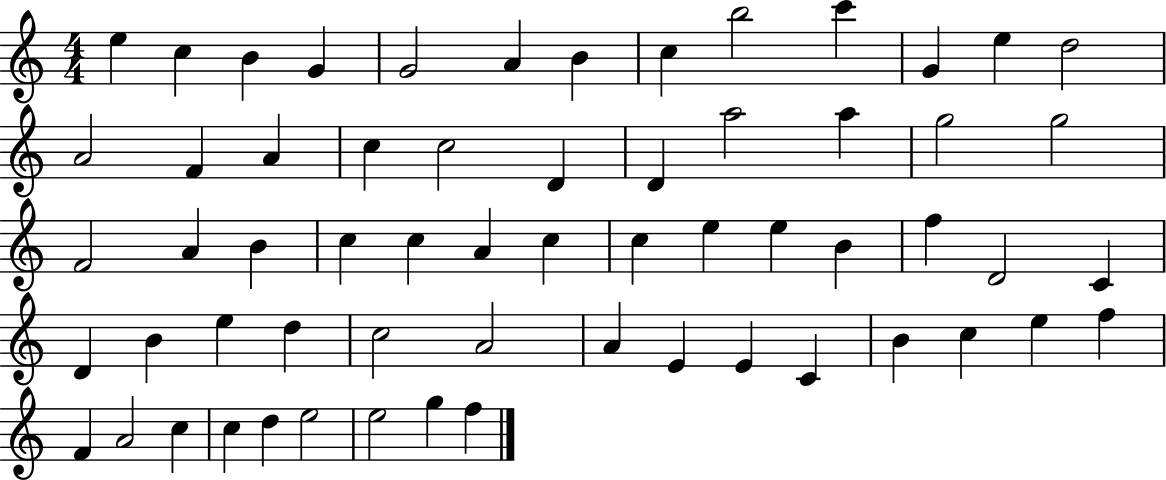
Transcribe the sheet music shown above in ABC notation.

X:1
T:
M:4/4
L:1/8
K:C
e2 c2 B2 G2 | G4 A2 B2 | c2 b4 c'2 | G2 e2 d4 |
A4 F2 A2 | c2 c4 D2 | D2 a4 a2 | g4 g4 |
F4 A2 B2 | c2 c2 A2 c2 | c2 e2 e2 B2 | f2 D4 C2 |
D2 B2 e2 d2 | c4 A4 | A2 E2 E2 C2 | B2 c2 e2 f2 |
F2 A4 c2 | c2 d2 e4 | e4 g2 f2 |]